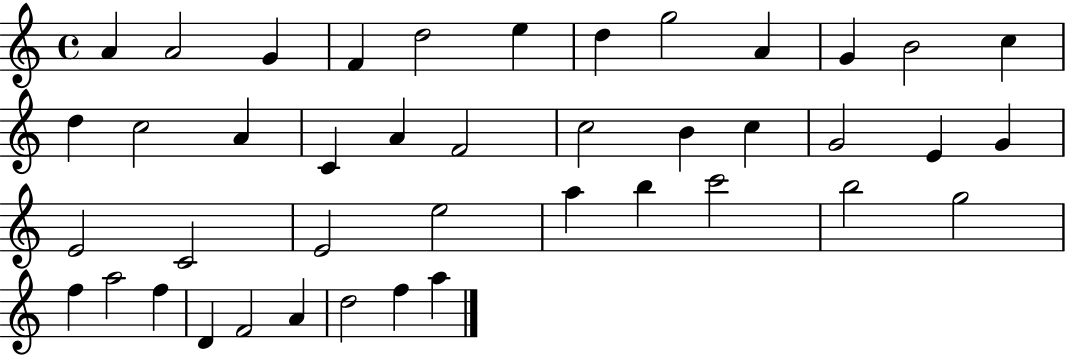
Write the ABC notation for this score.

X:1
T:
M:C
L:1/8
K:C
A2 A4 G2 | F2 d4 e2 | d2 g4 A2 | G2 B4 c2 |
d2 c4 A2 | C2 A2 F4 | c4 B2 c2 | G4 E2 G2 |
E4 C4 | E4 e4 | a2 b2 c'4 | b4 g4 |
f2 a4 f2 | D2 F4 A2 | d4 f2 a2 |]